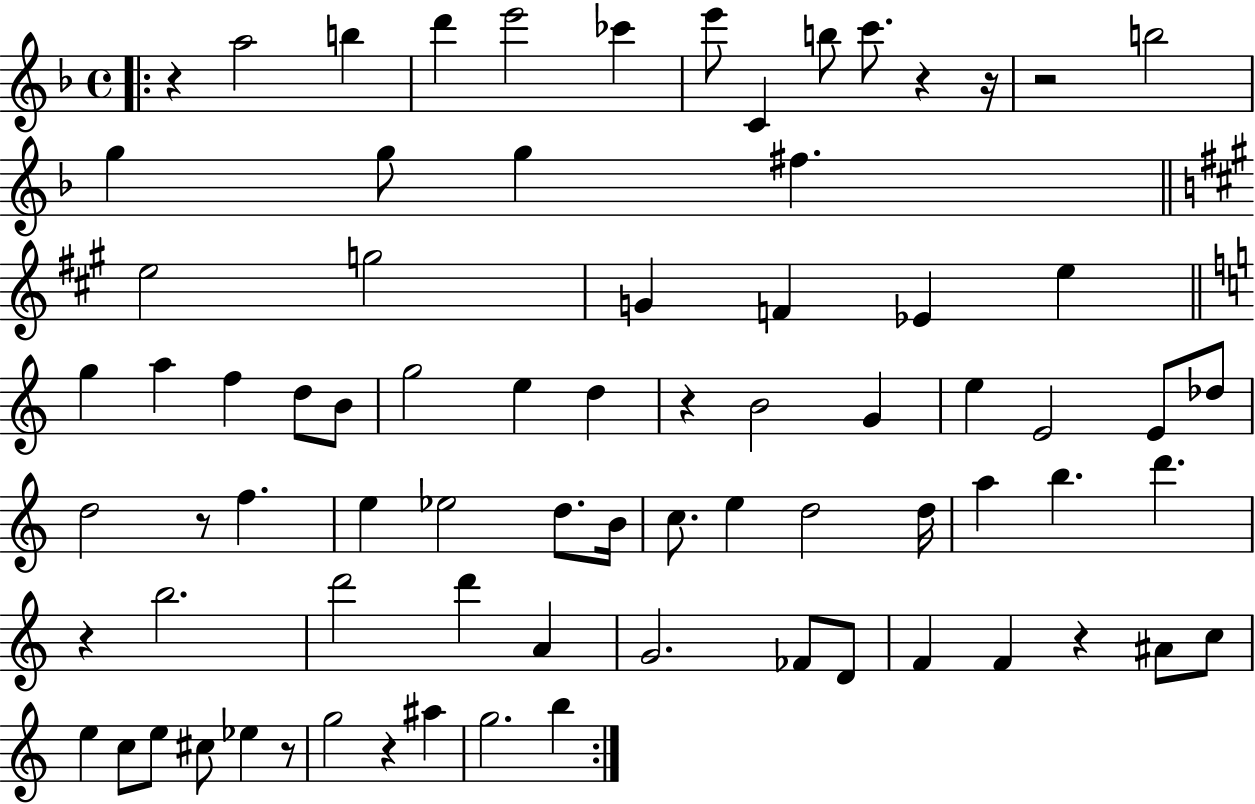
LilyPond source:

{
  \clef treble
  \time 4/4
  \defaultTimeSignature
  \key f \major
  \repeat volta 2 { \bar ".|:" r4 a''2 b''4 | d'''4 e'''2 ces'''4 | e'''8 c'4 b''8 c'''8. r4 r16 | r2 b''2 | \break g''4 g''8 g''4 fis''4. | \bar "||" \break \key a \major e''2 g''2 | g'4 f'4 ees'4 e''4 | \bar "||" \break \key a \minor g''4 a''4 f''4 d''8 b'8 | g''2 e''4 d''4 | r4 b'2 g'4 | e''4 e'2 e'8 des''8 | \break d''2 r8 f''4. | e''4 ees''2 d''8. b'16 | c''8. e''4 d''2 d''16 | a''4 b''4. d'''4. | \break r4 b''2. | d'''2 d'''4 a'4 | g'2. fes'8 d'8 | f'4 f'4 r4 ais'8 c''8 | \break e''4 c''8 e''8 cis''8 ees''4 r8 | g''2 r4 ais''4 | g''2. b''4 | }
}